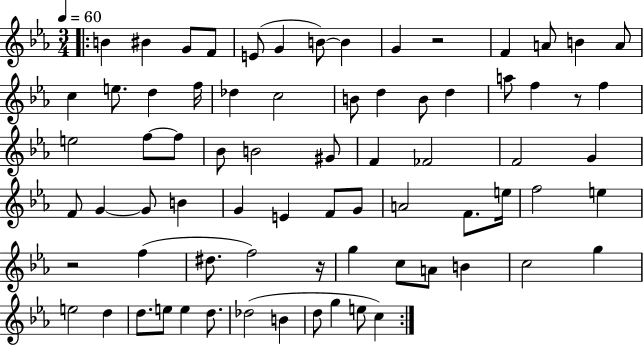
X:1
T:
M:3/4
L:1/8
Q:1/4=60
K:Eb
|: =B2 ^B2 G F | (=E G2 =B-) =B2 | G2 z4 | F2 =A =B2 =A |
c2 =e3/2 d2 f/2 | _d2 c4 | =B d2 =B d2 | =a f2 z f2 |
=e4 f- f | B =B4 ^G | F2 _F4 | F4 G2 |
F G2- G =B2 | G2 =E2 F G | =A4 F3/2 =e/2 | f4 =e2 |
z4 (f2 | ^d3/2 f4) z/2 | g2 c =A =B2 | c4 g2 |
=e4 d2 | d3/2 =e =e2 d3/2 | (_d4 =B2 | d g2 =e c2) :|